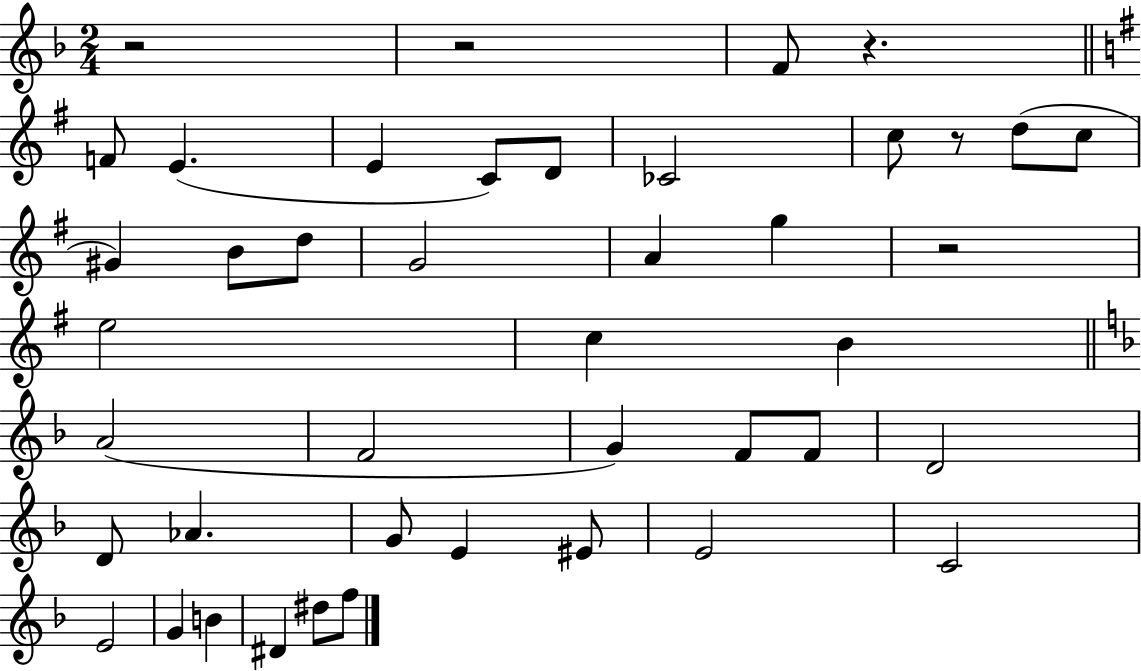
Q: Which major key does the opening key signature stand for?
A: F major